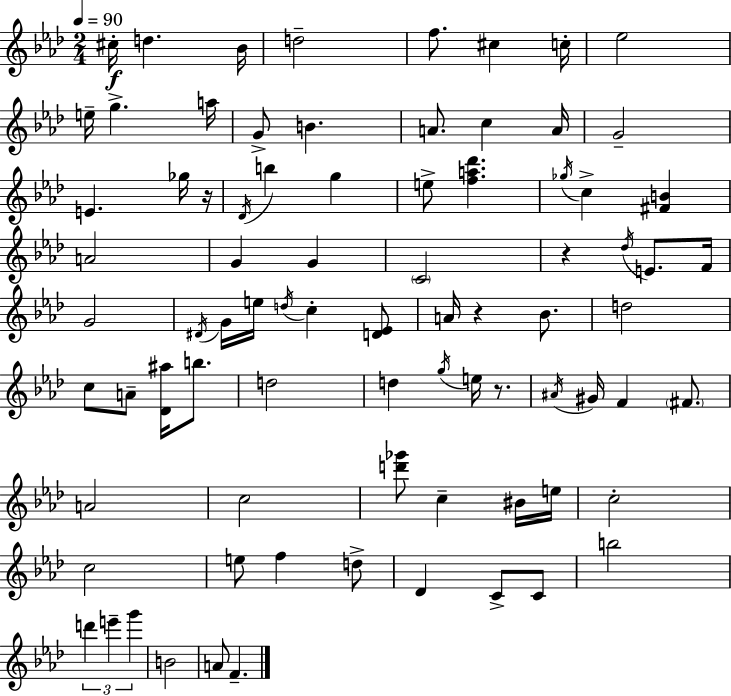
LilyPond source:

{
  \clef treble
  \numericTimeSignature
  \time 2/4
  \key f \minor
  \tempo 4 = 90
  cis''16-.\f d''4. bes'16 | d''2-- | f''8. cis''4 c''16-. | ees''2 | \break e''16-- g''4.-> a''16 | g'8-> b'4. | a'8. c''4 a'16 | g'2-- | \break e'4. ges''16 r16 | \acciaccatura { des'16 } b''4 g''4 | e''8-> <f'' a'' des'''>4. | \acciaccatura { ges''16 } c''4-> <fis' b'>4 | \break a'2 | g'4 g'4 | \parenthesize c'2 | r4 \acciaccatura { des''16 } e'8. f'16 | \break g'2 | \acciaccatura { dis'16 } g'16 e''16 \acciaccatura { d''16 } c''4-. <d' ees'>8 | a'16 r4 bes'8. | d''2 | \break c''8 a'8-- <des' ais''>16 b''8. | d''2 | d''4 \acciaccatura { g''16 } e''16 r8. | \acciaccatura { ais'16 } gis'16 f'4 \parenthesize fis'8. | \break a'2 | c''2 | <d''' ges'''>8 c''4-- bis'16 e''16 | c''2-. | \break c''2 | e''8 f''4 d''8-> | des'4 c'8-> c'8 | b''2 | \break \tuplet 3/2 { d'''4 e'''4-- g'''4 } | b'2 | a'8 f'4.-- | \bar "|."
}